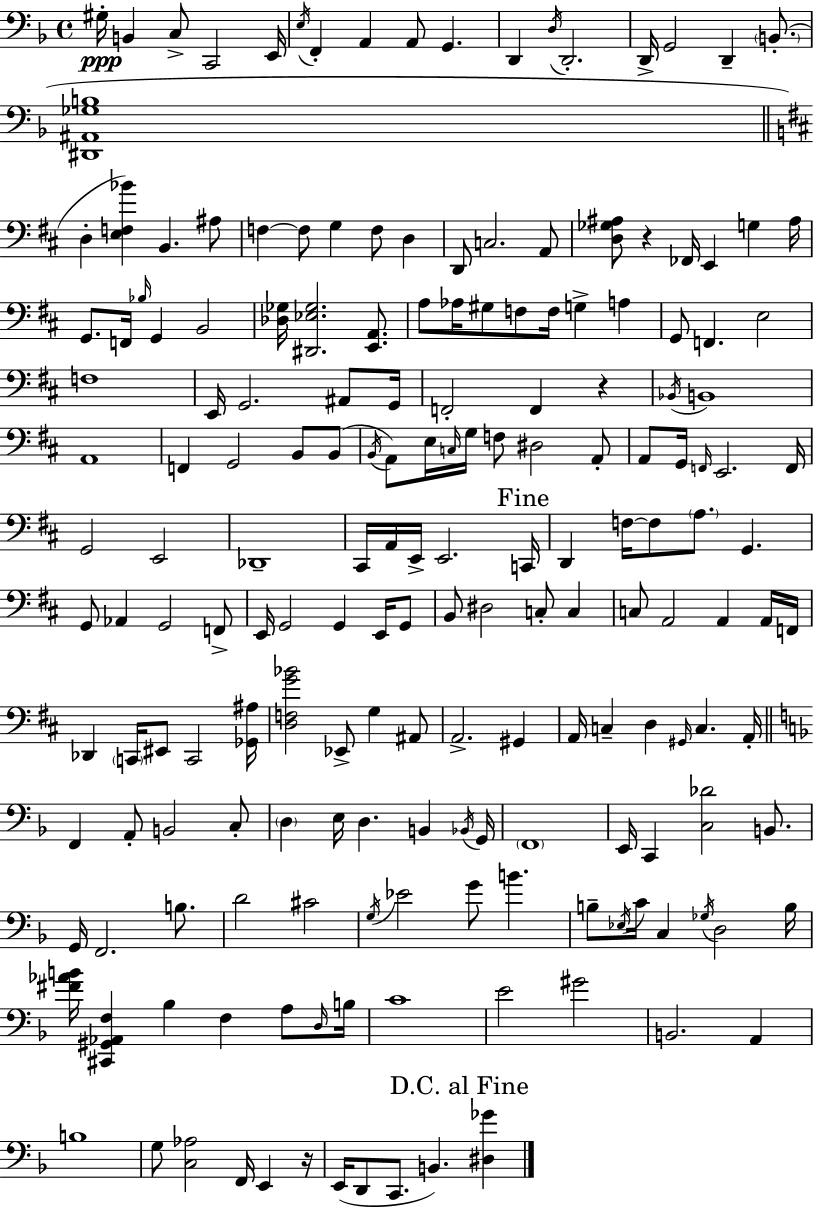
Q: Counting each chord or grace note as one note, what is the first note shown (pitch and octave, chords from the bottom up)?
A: G#3